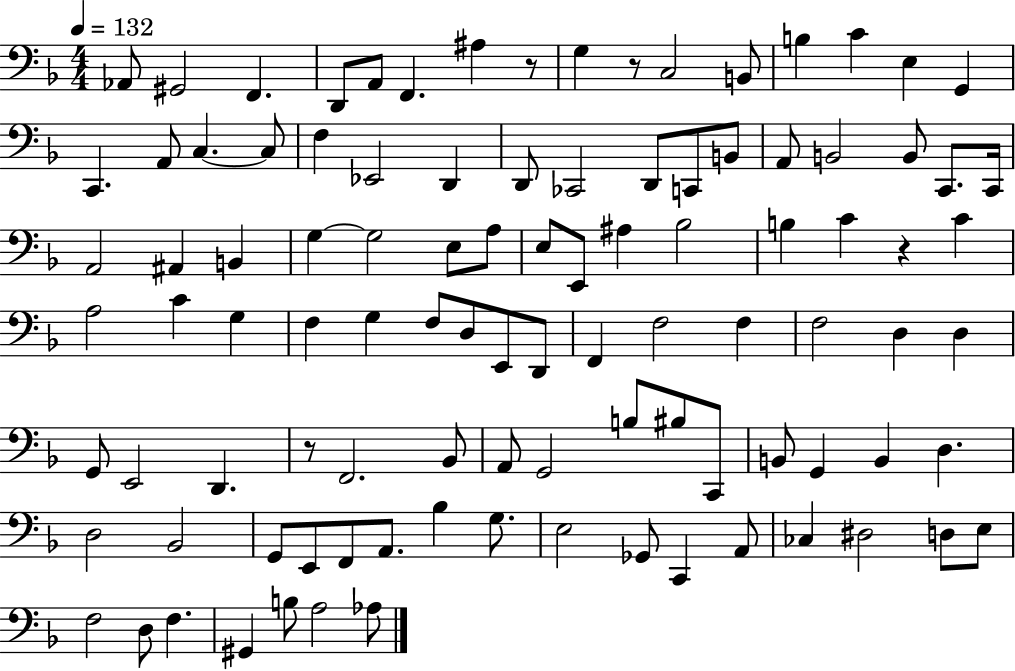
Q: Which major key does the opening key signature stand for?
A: F major